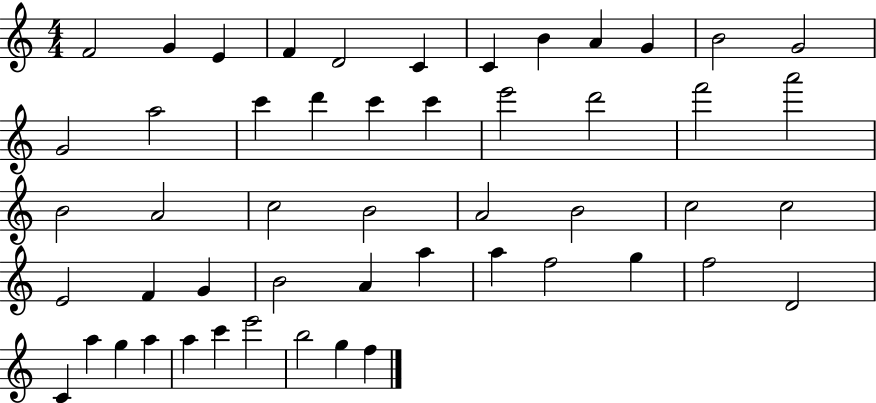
F4/h G4/q E4/q F4/q D4/h C4/q C4/q B4/q A4/q G4/q B4/h G4/h G4/h A5/h C6/q D6/q C6/q C6/q E6/h D6/h F6/h A6/h B4/h A4/h C5/h B4/h A4/h B4/h C5/h C5/h E4/h F4/q G4/q B4/h A4/q A5/q A5/q F5/h G5/q F5/h D4/h C4/q A5/q G5/q A5/q A5/q C6/q E6/h B5/h G5/q F5/q